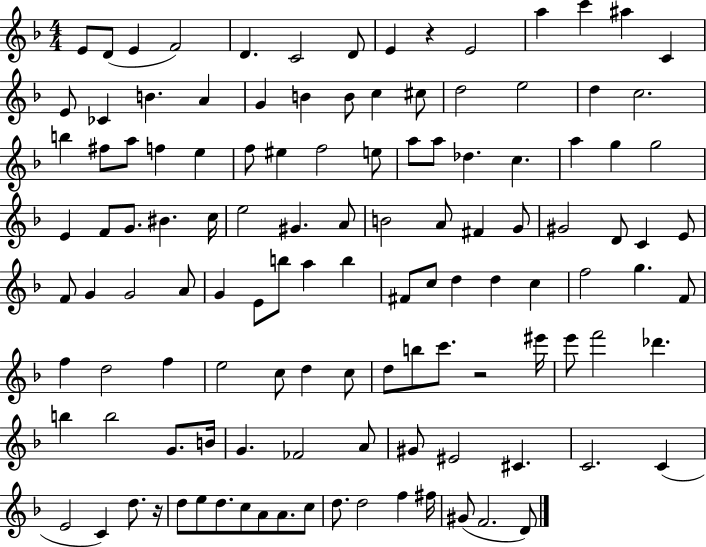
E4/e D4/e E4/q F4/h D4/q. C4/h D4/e E4/q R/q E4/h A5/q C6/q A#5/q C4/q E4/e Cb4/q B4/q. A4/q G4/q B4/q B4/e C5/q C#5/e D5/h E5/h D5/q C5/h. B5/q F#5/e A5/e F5/q E5/q F5/e E#5/q F5/h E5/e A5/e A5/e Db5/q. C5/q. A5/q G5/q G5/h E4/q F4/e G4/e. B#4/q. C5/s E5/h G#4/q. A4/e B4/h A4/e F#4/q G4/e G#4/h D4/e C4/q E4/e F4/e G4/q G4/h A4/e G4/q E4/e B5/e A5/q B5/q F#4/e C5/e D5/q D5/q C5/q F5/h G5/q. F4/e F5/q D5/h F5/q E5/h C5/e D5/q C5/e D5/e B5/e C6/e. R/h E#6/s E6/e F6/h Db6/q. B5/q B5/h G4/e. B4/s G4/q. Fb4/h A4/e G#4/e E#4/h C#4/q. C4/h. C4/q E4/h C4/q D5/e. R/s D5/e E5/e D5/e. C5/e A4/e A4/e. C5/e D5/e. D5/h F5/q F#5/s G#4/e F4/h. D4/e